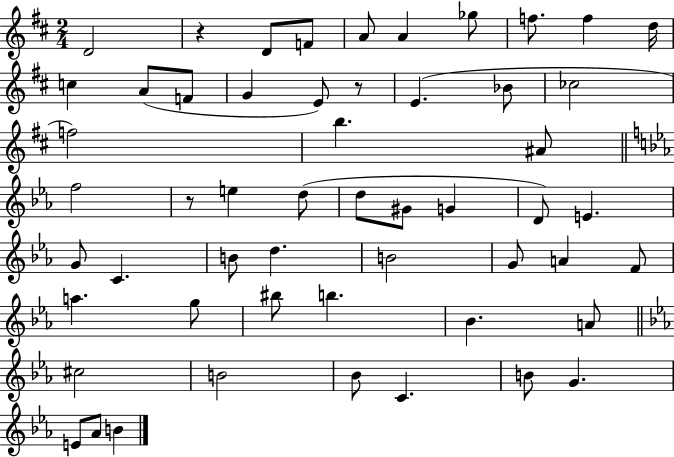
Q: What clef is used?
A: treble